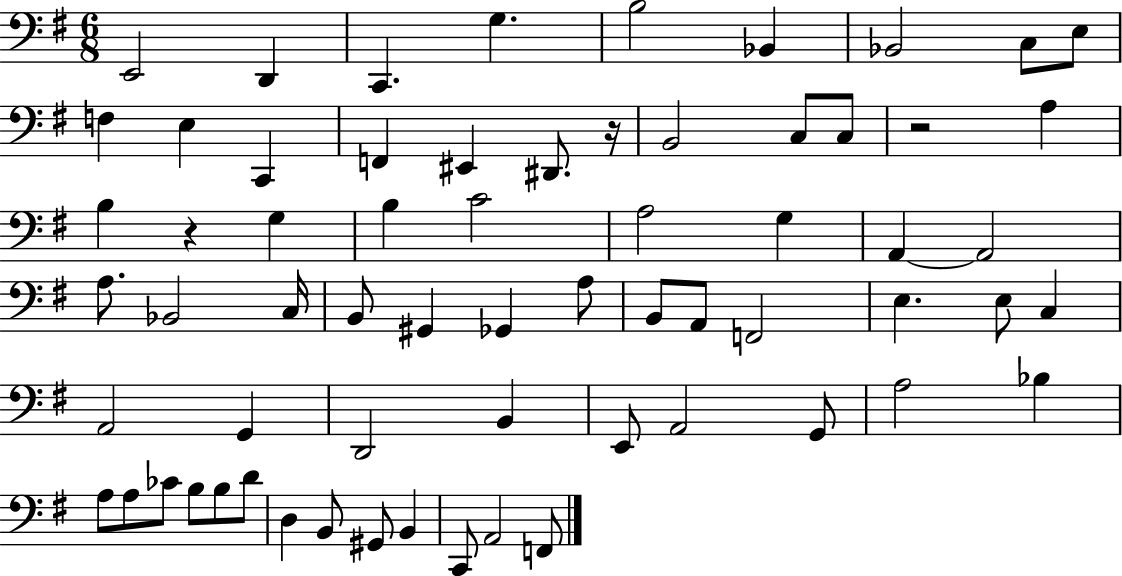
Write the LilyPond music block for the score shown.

{
  \clef bass
  \numericTimeSignature
  \time 6/8
  \key g \major
  e,2 d,4 | c,4. g4. | b2 bes,4 | bes,2 c8 e8 | \break f4 e4 c,4 | f,4 eis,4 dis,8. r16 | b,2 c8 c8 | r2 a4 | \break b4 r4 g4 | b4 c'2 | a2 g4 | a,4~ a,2 | \break a8. bes,2 c16 | b,8 gis,4 ges,4 a8 | b,8 a,8 f,2 | e4. e8 c4 | \break a,2 g,4 | d,2 b,4 | e,8 a,2 g,8 | a2 bes4 | \break a8 a8 ces'8 b8 b8 d'8 | d4 b,8 gis,8 b,4 | c,8 a,2 f,8 | \bar "|."
}